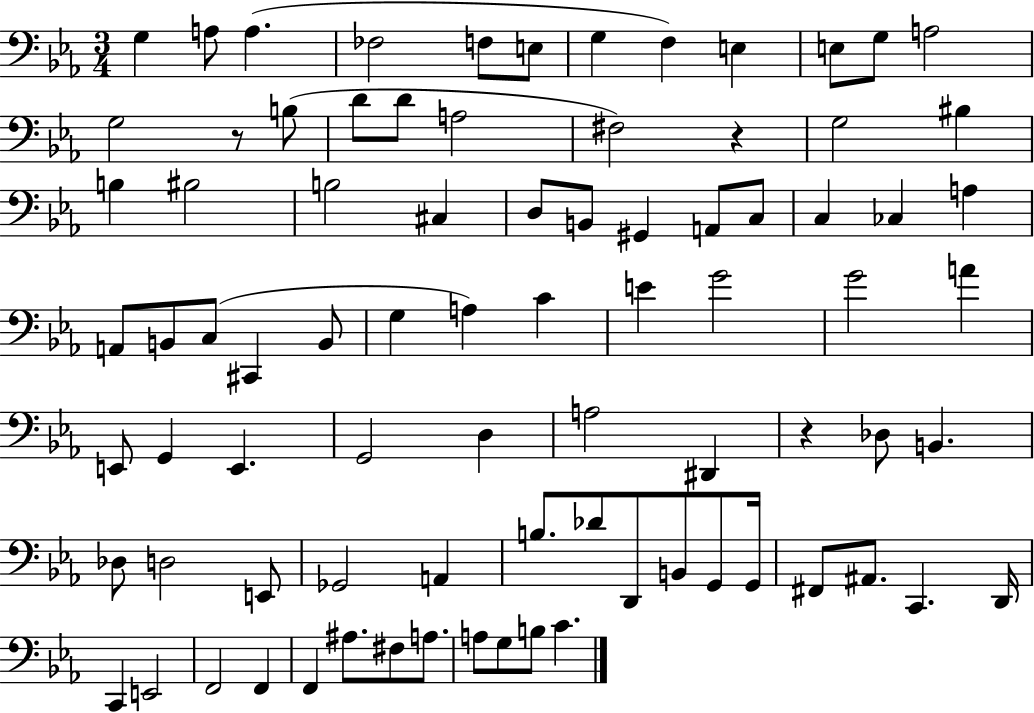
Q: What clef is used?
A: bass